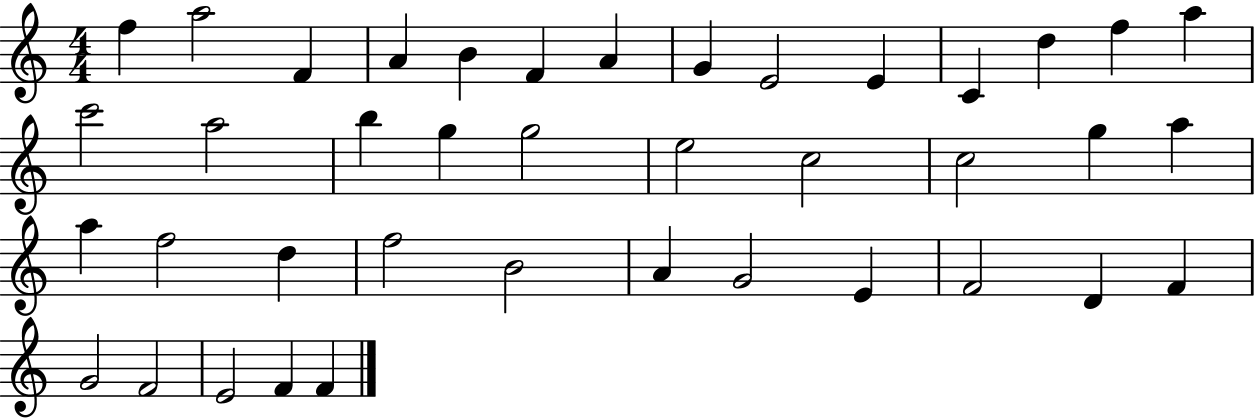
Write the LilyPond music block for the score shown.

{
  \clef treble
  \numericTimeSignature
  \time 4/4
  \key c \major
  f''4 a''2 f'4 | a'4 b'4 f'4 a'4 | g'4 e'2 e'4 | c'4 d''4 f''4 a''4 | \break c'''2 a''2 | b''4 g''4 g''2 | e''2 c''2 | c''2 g''4 a''4 | \break a''4 f''2 d''4 | f''2 b'2 | a'4 g'2 e'4 | f'2 d'4 f'4 | \break g'2 f'2 | e'2 f'4 f'4 | \bar "|."
}